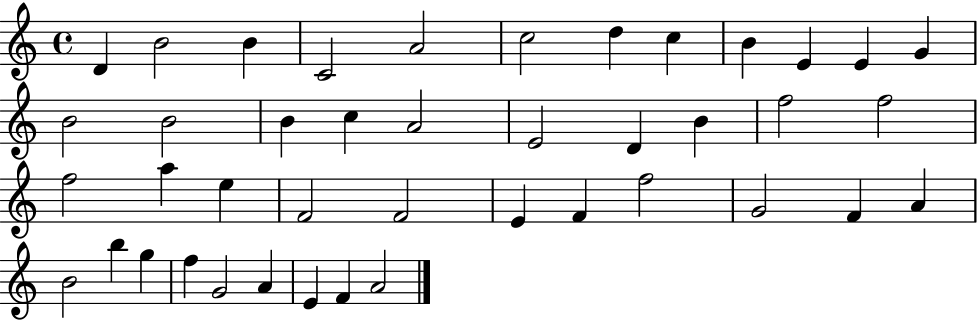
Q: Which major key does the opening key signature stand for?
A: C major